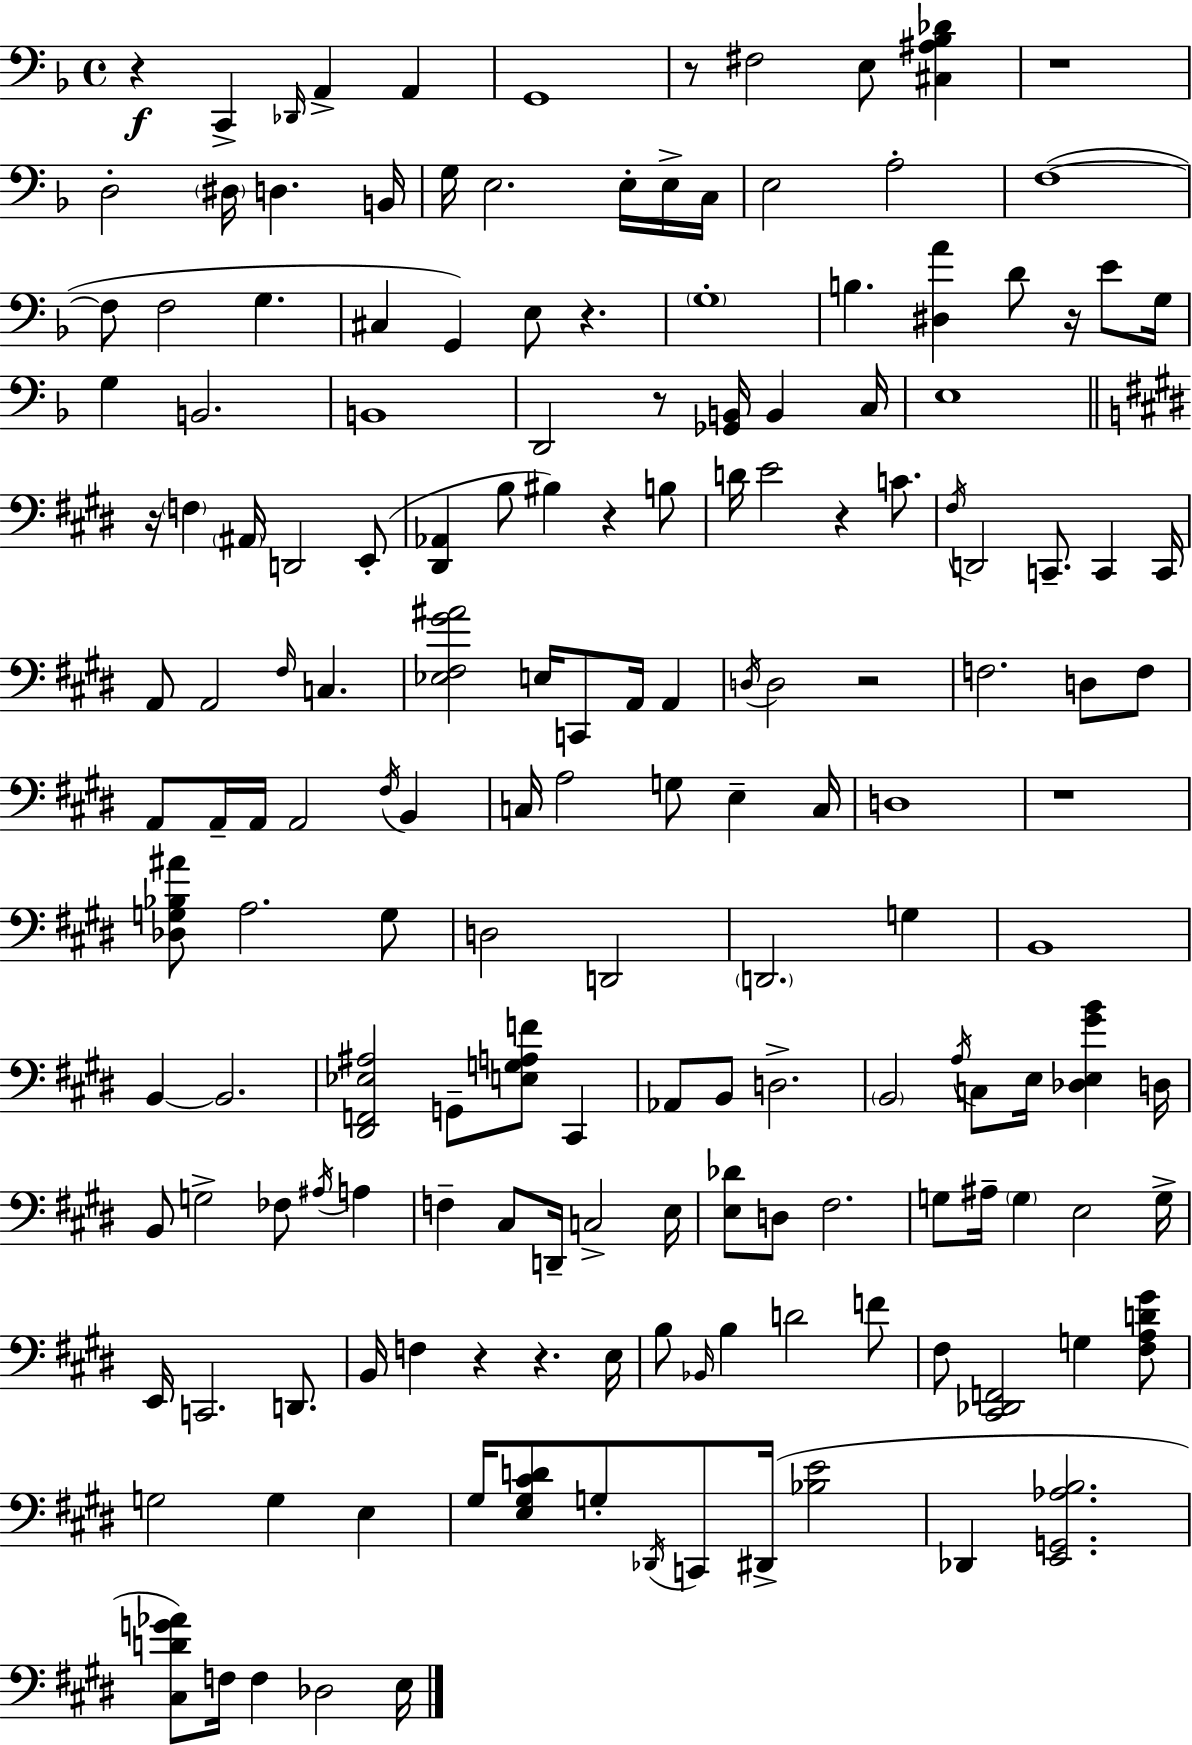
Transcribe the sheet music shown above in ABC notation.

X:1
T:
M:C
L:1/8
K:Dm clef=bass
!f!z2 !accent!C,,2 {_D,,/2} !accent!A,,2 A,,2 | G,,8 | z ^F,4 E, [^C,^A,B,_D]2 | z8 |
.D,4 ^D,/2 =D,3 =B,,/2 | G,/2 E,6 .E,/2 !accent!E,/2 C,/2 | E,4 .A,4 | (F,8- |
F, F,4 G,3 | ^C,2 G,,2) E, z3 | .G,8 | =B,3 [^D,A]2 =D z/2 E G,/2 |
G,2 =B,,6 | =B,,8 | D,,4 z [_G,,=B,,]/2 =B,,2 C,/2 | E,8 ||
K:E clef=bass
z/2 =F,2 ^A,,/2 =D,,4 (.E,, | [D,,_A,,]2 B, ^B,2) z2 =B, | =D/2 E4 z2 =C3/2 | {/F,/2} =D,,4 !tenuto!=C,,3/2 =C,,2 =C,,/2 |
A,, A,,4 {F,/2} =C,3 | [_E,F,G^A]4 =E,/2 =C,, =A,,/2 =A,,2 | {/=D,/2} =D,4 z4 | =F,6 =D, =F, |
A,, !tenuto!A,,/2 A,,/2 A,,4 {/F,/2} B,,2 | =C,/2 A,4 =G, !tenuto!E,2 =C,/2 | =D,8 | z8 |
[_D,=G,_B,^A] =A,6 =G, | =D,4 =D,,4 | =D,,6 =G,2 | B,,8 |
B,,2- B,,6 | [D,,=F,,_E,^A,]4 !tenuto!=G,, [=E,=G,=A,=F] C,,2 | _A,, B,, !accent!=D,6 | B,,4 {/A,/2} =C, E,/2 [_D,E,GB]2 =D,/2 |
B,, !accent!=G,4 _F, {/^A,/2} =A,2 | !tenuto!=F,2 C, !tenuto!=D,,/2 !accent!=C,4 E,/2 | [E,_D] =D, F,6 | =G, !tenuto!^A,/2 =G,2 E,4 !accent!=G,/2 |
E,,/2 =C,,6 =D,,3/2 | B,,/2 =F,2 z2 z3 E,/2 | B, {_B,,/2} =B,2 =D4 =F | F, [C,,_D,,=F,,]4 =G,2 [^F,A,=D^G] |
=G,4 =G,2 E,2 | G,/2 [E,G,C=D] .=G, {/_D,,/2} =C,, (!accent!^D,,/2 [_B,E]4 | _D,,2 [E,,=G,,_A,B,]6 | [C,=D=G_A]) =F,/2 =F,2 _D,4 E,/2 |]